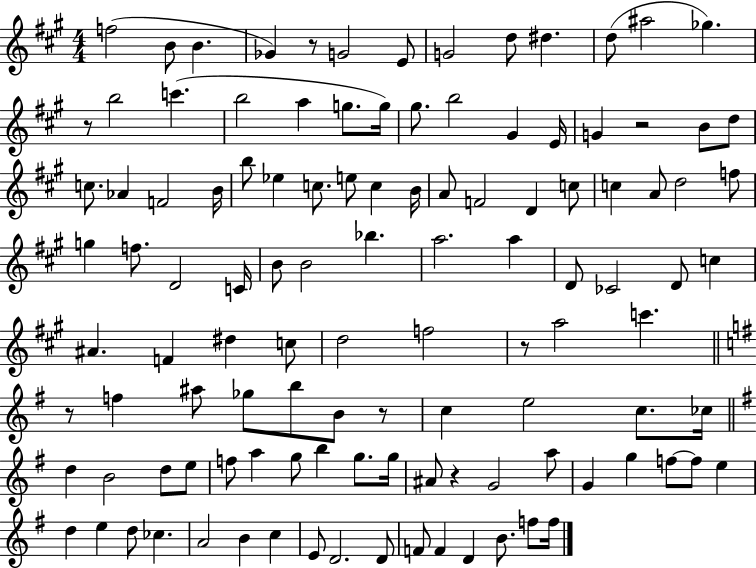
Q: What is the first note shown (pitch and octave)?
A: F5